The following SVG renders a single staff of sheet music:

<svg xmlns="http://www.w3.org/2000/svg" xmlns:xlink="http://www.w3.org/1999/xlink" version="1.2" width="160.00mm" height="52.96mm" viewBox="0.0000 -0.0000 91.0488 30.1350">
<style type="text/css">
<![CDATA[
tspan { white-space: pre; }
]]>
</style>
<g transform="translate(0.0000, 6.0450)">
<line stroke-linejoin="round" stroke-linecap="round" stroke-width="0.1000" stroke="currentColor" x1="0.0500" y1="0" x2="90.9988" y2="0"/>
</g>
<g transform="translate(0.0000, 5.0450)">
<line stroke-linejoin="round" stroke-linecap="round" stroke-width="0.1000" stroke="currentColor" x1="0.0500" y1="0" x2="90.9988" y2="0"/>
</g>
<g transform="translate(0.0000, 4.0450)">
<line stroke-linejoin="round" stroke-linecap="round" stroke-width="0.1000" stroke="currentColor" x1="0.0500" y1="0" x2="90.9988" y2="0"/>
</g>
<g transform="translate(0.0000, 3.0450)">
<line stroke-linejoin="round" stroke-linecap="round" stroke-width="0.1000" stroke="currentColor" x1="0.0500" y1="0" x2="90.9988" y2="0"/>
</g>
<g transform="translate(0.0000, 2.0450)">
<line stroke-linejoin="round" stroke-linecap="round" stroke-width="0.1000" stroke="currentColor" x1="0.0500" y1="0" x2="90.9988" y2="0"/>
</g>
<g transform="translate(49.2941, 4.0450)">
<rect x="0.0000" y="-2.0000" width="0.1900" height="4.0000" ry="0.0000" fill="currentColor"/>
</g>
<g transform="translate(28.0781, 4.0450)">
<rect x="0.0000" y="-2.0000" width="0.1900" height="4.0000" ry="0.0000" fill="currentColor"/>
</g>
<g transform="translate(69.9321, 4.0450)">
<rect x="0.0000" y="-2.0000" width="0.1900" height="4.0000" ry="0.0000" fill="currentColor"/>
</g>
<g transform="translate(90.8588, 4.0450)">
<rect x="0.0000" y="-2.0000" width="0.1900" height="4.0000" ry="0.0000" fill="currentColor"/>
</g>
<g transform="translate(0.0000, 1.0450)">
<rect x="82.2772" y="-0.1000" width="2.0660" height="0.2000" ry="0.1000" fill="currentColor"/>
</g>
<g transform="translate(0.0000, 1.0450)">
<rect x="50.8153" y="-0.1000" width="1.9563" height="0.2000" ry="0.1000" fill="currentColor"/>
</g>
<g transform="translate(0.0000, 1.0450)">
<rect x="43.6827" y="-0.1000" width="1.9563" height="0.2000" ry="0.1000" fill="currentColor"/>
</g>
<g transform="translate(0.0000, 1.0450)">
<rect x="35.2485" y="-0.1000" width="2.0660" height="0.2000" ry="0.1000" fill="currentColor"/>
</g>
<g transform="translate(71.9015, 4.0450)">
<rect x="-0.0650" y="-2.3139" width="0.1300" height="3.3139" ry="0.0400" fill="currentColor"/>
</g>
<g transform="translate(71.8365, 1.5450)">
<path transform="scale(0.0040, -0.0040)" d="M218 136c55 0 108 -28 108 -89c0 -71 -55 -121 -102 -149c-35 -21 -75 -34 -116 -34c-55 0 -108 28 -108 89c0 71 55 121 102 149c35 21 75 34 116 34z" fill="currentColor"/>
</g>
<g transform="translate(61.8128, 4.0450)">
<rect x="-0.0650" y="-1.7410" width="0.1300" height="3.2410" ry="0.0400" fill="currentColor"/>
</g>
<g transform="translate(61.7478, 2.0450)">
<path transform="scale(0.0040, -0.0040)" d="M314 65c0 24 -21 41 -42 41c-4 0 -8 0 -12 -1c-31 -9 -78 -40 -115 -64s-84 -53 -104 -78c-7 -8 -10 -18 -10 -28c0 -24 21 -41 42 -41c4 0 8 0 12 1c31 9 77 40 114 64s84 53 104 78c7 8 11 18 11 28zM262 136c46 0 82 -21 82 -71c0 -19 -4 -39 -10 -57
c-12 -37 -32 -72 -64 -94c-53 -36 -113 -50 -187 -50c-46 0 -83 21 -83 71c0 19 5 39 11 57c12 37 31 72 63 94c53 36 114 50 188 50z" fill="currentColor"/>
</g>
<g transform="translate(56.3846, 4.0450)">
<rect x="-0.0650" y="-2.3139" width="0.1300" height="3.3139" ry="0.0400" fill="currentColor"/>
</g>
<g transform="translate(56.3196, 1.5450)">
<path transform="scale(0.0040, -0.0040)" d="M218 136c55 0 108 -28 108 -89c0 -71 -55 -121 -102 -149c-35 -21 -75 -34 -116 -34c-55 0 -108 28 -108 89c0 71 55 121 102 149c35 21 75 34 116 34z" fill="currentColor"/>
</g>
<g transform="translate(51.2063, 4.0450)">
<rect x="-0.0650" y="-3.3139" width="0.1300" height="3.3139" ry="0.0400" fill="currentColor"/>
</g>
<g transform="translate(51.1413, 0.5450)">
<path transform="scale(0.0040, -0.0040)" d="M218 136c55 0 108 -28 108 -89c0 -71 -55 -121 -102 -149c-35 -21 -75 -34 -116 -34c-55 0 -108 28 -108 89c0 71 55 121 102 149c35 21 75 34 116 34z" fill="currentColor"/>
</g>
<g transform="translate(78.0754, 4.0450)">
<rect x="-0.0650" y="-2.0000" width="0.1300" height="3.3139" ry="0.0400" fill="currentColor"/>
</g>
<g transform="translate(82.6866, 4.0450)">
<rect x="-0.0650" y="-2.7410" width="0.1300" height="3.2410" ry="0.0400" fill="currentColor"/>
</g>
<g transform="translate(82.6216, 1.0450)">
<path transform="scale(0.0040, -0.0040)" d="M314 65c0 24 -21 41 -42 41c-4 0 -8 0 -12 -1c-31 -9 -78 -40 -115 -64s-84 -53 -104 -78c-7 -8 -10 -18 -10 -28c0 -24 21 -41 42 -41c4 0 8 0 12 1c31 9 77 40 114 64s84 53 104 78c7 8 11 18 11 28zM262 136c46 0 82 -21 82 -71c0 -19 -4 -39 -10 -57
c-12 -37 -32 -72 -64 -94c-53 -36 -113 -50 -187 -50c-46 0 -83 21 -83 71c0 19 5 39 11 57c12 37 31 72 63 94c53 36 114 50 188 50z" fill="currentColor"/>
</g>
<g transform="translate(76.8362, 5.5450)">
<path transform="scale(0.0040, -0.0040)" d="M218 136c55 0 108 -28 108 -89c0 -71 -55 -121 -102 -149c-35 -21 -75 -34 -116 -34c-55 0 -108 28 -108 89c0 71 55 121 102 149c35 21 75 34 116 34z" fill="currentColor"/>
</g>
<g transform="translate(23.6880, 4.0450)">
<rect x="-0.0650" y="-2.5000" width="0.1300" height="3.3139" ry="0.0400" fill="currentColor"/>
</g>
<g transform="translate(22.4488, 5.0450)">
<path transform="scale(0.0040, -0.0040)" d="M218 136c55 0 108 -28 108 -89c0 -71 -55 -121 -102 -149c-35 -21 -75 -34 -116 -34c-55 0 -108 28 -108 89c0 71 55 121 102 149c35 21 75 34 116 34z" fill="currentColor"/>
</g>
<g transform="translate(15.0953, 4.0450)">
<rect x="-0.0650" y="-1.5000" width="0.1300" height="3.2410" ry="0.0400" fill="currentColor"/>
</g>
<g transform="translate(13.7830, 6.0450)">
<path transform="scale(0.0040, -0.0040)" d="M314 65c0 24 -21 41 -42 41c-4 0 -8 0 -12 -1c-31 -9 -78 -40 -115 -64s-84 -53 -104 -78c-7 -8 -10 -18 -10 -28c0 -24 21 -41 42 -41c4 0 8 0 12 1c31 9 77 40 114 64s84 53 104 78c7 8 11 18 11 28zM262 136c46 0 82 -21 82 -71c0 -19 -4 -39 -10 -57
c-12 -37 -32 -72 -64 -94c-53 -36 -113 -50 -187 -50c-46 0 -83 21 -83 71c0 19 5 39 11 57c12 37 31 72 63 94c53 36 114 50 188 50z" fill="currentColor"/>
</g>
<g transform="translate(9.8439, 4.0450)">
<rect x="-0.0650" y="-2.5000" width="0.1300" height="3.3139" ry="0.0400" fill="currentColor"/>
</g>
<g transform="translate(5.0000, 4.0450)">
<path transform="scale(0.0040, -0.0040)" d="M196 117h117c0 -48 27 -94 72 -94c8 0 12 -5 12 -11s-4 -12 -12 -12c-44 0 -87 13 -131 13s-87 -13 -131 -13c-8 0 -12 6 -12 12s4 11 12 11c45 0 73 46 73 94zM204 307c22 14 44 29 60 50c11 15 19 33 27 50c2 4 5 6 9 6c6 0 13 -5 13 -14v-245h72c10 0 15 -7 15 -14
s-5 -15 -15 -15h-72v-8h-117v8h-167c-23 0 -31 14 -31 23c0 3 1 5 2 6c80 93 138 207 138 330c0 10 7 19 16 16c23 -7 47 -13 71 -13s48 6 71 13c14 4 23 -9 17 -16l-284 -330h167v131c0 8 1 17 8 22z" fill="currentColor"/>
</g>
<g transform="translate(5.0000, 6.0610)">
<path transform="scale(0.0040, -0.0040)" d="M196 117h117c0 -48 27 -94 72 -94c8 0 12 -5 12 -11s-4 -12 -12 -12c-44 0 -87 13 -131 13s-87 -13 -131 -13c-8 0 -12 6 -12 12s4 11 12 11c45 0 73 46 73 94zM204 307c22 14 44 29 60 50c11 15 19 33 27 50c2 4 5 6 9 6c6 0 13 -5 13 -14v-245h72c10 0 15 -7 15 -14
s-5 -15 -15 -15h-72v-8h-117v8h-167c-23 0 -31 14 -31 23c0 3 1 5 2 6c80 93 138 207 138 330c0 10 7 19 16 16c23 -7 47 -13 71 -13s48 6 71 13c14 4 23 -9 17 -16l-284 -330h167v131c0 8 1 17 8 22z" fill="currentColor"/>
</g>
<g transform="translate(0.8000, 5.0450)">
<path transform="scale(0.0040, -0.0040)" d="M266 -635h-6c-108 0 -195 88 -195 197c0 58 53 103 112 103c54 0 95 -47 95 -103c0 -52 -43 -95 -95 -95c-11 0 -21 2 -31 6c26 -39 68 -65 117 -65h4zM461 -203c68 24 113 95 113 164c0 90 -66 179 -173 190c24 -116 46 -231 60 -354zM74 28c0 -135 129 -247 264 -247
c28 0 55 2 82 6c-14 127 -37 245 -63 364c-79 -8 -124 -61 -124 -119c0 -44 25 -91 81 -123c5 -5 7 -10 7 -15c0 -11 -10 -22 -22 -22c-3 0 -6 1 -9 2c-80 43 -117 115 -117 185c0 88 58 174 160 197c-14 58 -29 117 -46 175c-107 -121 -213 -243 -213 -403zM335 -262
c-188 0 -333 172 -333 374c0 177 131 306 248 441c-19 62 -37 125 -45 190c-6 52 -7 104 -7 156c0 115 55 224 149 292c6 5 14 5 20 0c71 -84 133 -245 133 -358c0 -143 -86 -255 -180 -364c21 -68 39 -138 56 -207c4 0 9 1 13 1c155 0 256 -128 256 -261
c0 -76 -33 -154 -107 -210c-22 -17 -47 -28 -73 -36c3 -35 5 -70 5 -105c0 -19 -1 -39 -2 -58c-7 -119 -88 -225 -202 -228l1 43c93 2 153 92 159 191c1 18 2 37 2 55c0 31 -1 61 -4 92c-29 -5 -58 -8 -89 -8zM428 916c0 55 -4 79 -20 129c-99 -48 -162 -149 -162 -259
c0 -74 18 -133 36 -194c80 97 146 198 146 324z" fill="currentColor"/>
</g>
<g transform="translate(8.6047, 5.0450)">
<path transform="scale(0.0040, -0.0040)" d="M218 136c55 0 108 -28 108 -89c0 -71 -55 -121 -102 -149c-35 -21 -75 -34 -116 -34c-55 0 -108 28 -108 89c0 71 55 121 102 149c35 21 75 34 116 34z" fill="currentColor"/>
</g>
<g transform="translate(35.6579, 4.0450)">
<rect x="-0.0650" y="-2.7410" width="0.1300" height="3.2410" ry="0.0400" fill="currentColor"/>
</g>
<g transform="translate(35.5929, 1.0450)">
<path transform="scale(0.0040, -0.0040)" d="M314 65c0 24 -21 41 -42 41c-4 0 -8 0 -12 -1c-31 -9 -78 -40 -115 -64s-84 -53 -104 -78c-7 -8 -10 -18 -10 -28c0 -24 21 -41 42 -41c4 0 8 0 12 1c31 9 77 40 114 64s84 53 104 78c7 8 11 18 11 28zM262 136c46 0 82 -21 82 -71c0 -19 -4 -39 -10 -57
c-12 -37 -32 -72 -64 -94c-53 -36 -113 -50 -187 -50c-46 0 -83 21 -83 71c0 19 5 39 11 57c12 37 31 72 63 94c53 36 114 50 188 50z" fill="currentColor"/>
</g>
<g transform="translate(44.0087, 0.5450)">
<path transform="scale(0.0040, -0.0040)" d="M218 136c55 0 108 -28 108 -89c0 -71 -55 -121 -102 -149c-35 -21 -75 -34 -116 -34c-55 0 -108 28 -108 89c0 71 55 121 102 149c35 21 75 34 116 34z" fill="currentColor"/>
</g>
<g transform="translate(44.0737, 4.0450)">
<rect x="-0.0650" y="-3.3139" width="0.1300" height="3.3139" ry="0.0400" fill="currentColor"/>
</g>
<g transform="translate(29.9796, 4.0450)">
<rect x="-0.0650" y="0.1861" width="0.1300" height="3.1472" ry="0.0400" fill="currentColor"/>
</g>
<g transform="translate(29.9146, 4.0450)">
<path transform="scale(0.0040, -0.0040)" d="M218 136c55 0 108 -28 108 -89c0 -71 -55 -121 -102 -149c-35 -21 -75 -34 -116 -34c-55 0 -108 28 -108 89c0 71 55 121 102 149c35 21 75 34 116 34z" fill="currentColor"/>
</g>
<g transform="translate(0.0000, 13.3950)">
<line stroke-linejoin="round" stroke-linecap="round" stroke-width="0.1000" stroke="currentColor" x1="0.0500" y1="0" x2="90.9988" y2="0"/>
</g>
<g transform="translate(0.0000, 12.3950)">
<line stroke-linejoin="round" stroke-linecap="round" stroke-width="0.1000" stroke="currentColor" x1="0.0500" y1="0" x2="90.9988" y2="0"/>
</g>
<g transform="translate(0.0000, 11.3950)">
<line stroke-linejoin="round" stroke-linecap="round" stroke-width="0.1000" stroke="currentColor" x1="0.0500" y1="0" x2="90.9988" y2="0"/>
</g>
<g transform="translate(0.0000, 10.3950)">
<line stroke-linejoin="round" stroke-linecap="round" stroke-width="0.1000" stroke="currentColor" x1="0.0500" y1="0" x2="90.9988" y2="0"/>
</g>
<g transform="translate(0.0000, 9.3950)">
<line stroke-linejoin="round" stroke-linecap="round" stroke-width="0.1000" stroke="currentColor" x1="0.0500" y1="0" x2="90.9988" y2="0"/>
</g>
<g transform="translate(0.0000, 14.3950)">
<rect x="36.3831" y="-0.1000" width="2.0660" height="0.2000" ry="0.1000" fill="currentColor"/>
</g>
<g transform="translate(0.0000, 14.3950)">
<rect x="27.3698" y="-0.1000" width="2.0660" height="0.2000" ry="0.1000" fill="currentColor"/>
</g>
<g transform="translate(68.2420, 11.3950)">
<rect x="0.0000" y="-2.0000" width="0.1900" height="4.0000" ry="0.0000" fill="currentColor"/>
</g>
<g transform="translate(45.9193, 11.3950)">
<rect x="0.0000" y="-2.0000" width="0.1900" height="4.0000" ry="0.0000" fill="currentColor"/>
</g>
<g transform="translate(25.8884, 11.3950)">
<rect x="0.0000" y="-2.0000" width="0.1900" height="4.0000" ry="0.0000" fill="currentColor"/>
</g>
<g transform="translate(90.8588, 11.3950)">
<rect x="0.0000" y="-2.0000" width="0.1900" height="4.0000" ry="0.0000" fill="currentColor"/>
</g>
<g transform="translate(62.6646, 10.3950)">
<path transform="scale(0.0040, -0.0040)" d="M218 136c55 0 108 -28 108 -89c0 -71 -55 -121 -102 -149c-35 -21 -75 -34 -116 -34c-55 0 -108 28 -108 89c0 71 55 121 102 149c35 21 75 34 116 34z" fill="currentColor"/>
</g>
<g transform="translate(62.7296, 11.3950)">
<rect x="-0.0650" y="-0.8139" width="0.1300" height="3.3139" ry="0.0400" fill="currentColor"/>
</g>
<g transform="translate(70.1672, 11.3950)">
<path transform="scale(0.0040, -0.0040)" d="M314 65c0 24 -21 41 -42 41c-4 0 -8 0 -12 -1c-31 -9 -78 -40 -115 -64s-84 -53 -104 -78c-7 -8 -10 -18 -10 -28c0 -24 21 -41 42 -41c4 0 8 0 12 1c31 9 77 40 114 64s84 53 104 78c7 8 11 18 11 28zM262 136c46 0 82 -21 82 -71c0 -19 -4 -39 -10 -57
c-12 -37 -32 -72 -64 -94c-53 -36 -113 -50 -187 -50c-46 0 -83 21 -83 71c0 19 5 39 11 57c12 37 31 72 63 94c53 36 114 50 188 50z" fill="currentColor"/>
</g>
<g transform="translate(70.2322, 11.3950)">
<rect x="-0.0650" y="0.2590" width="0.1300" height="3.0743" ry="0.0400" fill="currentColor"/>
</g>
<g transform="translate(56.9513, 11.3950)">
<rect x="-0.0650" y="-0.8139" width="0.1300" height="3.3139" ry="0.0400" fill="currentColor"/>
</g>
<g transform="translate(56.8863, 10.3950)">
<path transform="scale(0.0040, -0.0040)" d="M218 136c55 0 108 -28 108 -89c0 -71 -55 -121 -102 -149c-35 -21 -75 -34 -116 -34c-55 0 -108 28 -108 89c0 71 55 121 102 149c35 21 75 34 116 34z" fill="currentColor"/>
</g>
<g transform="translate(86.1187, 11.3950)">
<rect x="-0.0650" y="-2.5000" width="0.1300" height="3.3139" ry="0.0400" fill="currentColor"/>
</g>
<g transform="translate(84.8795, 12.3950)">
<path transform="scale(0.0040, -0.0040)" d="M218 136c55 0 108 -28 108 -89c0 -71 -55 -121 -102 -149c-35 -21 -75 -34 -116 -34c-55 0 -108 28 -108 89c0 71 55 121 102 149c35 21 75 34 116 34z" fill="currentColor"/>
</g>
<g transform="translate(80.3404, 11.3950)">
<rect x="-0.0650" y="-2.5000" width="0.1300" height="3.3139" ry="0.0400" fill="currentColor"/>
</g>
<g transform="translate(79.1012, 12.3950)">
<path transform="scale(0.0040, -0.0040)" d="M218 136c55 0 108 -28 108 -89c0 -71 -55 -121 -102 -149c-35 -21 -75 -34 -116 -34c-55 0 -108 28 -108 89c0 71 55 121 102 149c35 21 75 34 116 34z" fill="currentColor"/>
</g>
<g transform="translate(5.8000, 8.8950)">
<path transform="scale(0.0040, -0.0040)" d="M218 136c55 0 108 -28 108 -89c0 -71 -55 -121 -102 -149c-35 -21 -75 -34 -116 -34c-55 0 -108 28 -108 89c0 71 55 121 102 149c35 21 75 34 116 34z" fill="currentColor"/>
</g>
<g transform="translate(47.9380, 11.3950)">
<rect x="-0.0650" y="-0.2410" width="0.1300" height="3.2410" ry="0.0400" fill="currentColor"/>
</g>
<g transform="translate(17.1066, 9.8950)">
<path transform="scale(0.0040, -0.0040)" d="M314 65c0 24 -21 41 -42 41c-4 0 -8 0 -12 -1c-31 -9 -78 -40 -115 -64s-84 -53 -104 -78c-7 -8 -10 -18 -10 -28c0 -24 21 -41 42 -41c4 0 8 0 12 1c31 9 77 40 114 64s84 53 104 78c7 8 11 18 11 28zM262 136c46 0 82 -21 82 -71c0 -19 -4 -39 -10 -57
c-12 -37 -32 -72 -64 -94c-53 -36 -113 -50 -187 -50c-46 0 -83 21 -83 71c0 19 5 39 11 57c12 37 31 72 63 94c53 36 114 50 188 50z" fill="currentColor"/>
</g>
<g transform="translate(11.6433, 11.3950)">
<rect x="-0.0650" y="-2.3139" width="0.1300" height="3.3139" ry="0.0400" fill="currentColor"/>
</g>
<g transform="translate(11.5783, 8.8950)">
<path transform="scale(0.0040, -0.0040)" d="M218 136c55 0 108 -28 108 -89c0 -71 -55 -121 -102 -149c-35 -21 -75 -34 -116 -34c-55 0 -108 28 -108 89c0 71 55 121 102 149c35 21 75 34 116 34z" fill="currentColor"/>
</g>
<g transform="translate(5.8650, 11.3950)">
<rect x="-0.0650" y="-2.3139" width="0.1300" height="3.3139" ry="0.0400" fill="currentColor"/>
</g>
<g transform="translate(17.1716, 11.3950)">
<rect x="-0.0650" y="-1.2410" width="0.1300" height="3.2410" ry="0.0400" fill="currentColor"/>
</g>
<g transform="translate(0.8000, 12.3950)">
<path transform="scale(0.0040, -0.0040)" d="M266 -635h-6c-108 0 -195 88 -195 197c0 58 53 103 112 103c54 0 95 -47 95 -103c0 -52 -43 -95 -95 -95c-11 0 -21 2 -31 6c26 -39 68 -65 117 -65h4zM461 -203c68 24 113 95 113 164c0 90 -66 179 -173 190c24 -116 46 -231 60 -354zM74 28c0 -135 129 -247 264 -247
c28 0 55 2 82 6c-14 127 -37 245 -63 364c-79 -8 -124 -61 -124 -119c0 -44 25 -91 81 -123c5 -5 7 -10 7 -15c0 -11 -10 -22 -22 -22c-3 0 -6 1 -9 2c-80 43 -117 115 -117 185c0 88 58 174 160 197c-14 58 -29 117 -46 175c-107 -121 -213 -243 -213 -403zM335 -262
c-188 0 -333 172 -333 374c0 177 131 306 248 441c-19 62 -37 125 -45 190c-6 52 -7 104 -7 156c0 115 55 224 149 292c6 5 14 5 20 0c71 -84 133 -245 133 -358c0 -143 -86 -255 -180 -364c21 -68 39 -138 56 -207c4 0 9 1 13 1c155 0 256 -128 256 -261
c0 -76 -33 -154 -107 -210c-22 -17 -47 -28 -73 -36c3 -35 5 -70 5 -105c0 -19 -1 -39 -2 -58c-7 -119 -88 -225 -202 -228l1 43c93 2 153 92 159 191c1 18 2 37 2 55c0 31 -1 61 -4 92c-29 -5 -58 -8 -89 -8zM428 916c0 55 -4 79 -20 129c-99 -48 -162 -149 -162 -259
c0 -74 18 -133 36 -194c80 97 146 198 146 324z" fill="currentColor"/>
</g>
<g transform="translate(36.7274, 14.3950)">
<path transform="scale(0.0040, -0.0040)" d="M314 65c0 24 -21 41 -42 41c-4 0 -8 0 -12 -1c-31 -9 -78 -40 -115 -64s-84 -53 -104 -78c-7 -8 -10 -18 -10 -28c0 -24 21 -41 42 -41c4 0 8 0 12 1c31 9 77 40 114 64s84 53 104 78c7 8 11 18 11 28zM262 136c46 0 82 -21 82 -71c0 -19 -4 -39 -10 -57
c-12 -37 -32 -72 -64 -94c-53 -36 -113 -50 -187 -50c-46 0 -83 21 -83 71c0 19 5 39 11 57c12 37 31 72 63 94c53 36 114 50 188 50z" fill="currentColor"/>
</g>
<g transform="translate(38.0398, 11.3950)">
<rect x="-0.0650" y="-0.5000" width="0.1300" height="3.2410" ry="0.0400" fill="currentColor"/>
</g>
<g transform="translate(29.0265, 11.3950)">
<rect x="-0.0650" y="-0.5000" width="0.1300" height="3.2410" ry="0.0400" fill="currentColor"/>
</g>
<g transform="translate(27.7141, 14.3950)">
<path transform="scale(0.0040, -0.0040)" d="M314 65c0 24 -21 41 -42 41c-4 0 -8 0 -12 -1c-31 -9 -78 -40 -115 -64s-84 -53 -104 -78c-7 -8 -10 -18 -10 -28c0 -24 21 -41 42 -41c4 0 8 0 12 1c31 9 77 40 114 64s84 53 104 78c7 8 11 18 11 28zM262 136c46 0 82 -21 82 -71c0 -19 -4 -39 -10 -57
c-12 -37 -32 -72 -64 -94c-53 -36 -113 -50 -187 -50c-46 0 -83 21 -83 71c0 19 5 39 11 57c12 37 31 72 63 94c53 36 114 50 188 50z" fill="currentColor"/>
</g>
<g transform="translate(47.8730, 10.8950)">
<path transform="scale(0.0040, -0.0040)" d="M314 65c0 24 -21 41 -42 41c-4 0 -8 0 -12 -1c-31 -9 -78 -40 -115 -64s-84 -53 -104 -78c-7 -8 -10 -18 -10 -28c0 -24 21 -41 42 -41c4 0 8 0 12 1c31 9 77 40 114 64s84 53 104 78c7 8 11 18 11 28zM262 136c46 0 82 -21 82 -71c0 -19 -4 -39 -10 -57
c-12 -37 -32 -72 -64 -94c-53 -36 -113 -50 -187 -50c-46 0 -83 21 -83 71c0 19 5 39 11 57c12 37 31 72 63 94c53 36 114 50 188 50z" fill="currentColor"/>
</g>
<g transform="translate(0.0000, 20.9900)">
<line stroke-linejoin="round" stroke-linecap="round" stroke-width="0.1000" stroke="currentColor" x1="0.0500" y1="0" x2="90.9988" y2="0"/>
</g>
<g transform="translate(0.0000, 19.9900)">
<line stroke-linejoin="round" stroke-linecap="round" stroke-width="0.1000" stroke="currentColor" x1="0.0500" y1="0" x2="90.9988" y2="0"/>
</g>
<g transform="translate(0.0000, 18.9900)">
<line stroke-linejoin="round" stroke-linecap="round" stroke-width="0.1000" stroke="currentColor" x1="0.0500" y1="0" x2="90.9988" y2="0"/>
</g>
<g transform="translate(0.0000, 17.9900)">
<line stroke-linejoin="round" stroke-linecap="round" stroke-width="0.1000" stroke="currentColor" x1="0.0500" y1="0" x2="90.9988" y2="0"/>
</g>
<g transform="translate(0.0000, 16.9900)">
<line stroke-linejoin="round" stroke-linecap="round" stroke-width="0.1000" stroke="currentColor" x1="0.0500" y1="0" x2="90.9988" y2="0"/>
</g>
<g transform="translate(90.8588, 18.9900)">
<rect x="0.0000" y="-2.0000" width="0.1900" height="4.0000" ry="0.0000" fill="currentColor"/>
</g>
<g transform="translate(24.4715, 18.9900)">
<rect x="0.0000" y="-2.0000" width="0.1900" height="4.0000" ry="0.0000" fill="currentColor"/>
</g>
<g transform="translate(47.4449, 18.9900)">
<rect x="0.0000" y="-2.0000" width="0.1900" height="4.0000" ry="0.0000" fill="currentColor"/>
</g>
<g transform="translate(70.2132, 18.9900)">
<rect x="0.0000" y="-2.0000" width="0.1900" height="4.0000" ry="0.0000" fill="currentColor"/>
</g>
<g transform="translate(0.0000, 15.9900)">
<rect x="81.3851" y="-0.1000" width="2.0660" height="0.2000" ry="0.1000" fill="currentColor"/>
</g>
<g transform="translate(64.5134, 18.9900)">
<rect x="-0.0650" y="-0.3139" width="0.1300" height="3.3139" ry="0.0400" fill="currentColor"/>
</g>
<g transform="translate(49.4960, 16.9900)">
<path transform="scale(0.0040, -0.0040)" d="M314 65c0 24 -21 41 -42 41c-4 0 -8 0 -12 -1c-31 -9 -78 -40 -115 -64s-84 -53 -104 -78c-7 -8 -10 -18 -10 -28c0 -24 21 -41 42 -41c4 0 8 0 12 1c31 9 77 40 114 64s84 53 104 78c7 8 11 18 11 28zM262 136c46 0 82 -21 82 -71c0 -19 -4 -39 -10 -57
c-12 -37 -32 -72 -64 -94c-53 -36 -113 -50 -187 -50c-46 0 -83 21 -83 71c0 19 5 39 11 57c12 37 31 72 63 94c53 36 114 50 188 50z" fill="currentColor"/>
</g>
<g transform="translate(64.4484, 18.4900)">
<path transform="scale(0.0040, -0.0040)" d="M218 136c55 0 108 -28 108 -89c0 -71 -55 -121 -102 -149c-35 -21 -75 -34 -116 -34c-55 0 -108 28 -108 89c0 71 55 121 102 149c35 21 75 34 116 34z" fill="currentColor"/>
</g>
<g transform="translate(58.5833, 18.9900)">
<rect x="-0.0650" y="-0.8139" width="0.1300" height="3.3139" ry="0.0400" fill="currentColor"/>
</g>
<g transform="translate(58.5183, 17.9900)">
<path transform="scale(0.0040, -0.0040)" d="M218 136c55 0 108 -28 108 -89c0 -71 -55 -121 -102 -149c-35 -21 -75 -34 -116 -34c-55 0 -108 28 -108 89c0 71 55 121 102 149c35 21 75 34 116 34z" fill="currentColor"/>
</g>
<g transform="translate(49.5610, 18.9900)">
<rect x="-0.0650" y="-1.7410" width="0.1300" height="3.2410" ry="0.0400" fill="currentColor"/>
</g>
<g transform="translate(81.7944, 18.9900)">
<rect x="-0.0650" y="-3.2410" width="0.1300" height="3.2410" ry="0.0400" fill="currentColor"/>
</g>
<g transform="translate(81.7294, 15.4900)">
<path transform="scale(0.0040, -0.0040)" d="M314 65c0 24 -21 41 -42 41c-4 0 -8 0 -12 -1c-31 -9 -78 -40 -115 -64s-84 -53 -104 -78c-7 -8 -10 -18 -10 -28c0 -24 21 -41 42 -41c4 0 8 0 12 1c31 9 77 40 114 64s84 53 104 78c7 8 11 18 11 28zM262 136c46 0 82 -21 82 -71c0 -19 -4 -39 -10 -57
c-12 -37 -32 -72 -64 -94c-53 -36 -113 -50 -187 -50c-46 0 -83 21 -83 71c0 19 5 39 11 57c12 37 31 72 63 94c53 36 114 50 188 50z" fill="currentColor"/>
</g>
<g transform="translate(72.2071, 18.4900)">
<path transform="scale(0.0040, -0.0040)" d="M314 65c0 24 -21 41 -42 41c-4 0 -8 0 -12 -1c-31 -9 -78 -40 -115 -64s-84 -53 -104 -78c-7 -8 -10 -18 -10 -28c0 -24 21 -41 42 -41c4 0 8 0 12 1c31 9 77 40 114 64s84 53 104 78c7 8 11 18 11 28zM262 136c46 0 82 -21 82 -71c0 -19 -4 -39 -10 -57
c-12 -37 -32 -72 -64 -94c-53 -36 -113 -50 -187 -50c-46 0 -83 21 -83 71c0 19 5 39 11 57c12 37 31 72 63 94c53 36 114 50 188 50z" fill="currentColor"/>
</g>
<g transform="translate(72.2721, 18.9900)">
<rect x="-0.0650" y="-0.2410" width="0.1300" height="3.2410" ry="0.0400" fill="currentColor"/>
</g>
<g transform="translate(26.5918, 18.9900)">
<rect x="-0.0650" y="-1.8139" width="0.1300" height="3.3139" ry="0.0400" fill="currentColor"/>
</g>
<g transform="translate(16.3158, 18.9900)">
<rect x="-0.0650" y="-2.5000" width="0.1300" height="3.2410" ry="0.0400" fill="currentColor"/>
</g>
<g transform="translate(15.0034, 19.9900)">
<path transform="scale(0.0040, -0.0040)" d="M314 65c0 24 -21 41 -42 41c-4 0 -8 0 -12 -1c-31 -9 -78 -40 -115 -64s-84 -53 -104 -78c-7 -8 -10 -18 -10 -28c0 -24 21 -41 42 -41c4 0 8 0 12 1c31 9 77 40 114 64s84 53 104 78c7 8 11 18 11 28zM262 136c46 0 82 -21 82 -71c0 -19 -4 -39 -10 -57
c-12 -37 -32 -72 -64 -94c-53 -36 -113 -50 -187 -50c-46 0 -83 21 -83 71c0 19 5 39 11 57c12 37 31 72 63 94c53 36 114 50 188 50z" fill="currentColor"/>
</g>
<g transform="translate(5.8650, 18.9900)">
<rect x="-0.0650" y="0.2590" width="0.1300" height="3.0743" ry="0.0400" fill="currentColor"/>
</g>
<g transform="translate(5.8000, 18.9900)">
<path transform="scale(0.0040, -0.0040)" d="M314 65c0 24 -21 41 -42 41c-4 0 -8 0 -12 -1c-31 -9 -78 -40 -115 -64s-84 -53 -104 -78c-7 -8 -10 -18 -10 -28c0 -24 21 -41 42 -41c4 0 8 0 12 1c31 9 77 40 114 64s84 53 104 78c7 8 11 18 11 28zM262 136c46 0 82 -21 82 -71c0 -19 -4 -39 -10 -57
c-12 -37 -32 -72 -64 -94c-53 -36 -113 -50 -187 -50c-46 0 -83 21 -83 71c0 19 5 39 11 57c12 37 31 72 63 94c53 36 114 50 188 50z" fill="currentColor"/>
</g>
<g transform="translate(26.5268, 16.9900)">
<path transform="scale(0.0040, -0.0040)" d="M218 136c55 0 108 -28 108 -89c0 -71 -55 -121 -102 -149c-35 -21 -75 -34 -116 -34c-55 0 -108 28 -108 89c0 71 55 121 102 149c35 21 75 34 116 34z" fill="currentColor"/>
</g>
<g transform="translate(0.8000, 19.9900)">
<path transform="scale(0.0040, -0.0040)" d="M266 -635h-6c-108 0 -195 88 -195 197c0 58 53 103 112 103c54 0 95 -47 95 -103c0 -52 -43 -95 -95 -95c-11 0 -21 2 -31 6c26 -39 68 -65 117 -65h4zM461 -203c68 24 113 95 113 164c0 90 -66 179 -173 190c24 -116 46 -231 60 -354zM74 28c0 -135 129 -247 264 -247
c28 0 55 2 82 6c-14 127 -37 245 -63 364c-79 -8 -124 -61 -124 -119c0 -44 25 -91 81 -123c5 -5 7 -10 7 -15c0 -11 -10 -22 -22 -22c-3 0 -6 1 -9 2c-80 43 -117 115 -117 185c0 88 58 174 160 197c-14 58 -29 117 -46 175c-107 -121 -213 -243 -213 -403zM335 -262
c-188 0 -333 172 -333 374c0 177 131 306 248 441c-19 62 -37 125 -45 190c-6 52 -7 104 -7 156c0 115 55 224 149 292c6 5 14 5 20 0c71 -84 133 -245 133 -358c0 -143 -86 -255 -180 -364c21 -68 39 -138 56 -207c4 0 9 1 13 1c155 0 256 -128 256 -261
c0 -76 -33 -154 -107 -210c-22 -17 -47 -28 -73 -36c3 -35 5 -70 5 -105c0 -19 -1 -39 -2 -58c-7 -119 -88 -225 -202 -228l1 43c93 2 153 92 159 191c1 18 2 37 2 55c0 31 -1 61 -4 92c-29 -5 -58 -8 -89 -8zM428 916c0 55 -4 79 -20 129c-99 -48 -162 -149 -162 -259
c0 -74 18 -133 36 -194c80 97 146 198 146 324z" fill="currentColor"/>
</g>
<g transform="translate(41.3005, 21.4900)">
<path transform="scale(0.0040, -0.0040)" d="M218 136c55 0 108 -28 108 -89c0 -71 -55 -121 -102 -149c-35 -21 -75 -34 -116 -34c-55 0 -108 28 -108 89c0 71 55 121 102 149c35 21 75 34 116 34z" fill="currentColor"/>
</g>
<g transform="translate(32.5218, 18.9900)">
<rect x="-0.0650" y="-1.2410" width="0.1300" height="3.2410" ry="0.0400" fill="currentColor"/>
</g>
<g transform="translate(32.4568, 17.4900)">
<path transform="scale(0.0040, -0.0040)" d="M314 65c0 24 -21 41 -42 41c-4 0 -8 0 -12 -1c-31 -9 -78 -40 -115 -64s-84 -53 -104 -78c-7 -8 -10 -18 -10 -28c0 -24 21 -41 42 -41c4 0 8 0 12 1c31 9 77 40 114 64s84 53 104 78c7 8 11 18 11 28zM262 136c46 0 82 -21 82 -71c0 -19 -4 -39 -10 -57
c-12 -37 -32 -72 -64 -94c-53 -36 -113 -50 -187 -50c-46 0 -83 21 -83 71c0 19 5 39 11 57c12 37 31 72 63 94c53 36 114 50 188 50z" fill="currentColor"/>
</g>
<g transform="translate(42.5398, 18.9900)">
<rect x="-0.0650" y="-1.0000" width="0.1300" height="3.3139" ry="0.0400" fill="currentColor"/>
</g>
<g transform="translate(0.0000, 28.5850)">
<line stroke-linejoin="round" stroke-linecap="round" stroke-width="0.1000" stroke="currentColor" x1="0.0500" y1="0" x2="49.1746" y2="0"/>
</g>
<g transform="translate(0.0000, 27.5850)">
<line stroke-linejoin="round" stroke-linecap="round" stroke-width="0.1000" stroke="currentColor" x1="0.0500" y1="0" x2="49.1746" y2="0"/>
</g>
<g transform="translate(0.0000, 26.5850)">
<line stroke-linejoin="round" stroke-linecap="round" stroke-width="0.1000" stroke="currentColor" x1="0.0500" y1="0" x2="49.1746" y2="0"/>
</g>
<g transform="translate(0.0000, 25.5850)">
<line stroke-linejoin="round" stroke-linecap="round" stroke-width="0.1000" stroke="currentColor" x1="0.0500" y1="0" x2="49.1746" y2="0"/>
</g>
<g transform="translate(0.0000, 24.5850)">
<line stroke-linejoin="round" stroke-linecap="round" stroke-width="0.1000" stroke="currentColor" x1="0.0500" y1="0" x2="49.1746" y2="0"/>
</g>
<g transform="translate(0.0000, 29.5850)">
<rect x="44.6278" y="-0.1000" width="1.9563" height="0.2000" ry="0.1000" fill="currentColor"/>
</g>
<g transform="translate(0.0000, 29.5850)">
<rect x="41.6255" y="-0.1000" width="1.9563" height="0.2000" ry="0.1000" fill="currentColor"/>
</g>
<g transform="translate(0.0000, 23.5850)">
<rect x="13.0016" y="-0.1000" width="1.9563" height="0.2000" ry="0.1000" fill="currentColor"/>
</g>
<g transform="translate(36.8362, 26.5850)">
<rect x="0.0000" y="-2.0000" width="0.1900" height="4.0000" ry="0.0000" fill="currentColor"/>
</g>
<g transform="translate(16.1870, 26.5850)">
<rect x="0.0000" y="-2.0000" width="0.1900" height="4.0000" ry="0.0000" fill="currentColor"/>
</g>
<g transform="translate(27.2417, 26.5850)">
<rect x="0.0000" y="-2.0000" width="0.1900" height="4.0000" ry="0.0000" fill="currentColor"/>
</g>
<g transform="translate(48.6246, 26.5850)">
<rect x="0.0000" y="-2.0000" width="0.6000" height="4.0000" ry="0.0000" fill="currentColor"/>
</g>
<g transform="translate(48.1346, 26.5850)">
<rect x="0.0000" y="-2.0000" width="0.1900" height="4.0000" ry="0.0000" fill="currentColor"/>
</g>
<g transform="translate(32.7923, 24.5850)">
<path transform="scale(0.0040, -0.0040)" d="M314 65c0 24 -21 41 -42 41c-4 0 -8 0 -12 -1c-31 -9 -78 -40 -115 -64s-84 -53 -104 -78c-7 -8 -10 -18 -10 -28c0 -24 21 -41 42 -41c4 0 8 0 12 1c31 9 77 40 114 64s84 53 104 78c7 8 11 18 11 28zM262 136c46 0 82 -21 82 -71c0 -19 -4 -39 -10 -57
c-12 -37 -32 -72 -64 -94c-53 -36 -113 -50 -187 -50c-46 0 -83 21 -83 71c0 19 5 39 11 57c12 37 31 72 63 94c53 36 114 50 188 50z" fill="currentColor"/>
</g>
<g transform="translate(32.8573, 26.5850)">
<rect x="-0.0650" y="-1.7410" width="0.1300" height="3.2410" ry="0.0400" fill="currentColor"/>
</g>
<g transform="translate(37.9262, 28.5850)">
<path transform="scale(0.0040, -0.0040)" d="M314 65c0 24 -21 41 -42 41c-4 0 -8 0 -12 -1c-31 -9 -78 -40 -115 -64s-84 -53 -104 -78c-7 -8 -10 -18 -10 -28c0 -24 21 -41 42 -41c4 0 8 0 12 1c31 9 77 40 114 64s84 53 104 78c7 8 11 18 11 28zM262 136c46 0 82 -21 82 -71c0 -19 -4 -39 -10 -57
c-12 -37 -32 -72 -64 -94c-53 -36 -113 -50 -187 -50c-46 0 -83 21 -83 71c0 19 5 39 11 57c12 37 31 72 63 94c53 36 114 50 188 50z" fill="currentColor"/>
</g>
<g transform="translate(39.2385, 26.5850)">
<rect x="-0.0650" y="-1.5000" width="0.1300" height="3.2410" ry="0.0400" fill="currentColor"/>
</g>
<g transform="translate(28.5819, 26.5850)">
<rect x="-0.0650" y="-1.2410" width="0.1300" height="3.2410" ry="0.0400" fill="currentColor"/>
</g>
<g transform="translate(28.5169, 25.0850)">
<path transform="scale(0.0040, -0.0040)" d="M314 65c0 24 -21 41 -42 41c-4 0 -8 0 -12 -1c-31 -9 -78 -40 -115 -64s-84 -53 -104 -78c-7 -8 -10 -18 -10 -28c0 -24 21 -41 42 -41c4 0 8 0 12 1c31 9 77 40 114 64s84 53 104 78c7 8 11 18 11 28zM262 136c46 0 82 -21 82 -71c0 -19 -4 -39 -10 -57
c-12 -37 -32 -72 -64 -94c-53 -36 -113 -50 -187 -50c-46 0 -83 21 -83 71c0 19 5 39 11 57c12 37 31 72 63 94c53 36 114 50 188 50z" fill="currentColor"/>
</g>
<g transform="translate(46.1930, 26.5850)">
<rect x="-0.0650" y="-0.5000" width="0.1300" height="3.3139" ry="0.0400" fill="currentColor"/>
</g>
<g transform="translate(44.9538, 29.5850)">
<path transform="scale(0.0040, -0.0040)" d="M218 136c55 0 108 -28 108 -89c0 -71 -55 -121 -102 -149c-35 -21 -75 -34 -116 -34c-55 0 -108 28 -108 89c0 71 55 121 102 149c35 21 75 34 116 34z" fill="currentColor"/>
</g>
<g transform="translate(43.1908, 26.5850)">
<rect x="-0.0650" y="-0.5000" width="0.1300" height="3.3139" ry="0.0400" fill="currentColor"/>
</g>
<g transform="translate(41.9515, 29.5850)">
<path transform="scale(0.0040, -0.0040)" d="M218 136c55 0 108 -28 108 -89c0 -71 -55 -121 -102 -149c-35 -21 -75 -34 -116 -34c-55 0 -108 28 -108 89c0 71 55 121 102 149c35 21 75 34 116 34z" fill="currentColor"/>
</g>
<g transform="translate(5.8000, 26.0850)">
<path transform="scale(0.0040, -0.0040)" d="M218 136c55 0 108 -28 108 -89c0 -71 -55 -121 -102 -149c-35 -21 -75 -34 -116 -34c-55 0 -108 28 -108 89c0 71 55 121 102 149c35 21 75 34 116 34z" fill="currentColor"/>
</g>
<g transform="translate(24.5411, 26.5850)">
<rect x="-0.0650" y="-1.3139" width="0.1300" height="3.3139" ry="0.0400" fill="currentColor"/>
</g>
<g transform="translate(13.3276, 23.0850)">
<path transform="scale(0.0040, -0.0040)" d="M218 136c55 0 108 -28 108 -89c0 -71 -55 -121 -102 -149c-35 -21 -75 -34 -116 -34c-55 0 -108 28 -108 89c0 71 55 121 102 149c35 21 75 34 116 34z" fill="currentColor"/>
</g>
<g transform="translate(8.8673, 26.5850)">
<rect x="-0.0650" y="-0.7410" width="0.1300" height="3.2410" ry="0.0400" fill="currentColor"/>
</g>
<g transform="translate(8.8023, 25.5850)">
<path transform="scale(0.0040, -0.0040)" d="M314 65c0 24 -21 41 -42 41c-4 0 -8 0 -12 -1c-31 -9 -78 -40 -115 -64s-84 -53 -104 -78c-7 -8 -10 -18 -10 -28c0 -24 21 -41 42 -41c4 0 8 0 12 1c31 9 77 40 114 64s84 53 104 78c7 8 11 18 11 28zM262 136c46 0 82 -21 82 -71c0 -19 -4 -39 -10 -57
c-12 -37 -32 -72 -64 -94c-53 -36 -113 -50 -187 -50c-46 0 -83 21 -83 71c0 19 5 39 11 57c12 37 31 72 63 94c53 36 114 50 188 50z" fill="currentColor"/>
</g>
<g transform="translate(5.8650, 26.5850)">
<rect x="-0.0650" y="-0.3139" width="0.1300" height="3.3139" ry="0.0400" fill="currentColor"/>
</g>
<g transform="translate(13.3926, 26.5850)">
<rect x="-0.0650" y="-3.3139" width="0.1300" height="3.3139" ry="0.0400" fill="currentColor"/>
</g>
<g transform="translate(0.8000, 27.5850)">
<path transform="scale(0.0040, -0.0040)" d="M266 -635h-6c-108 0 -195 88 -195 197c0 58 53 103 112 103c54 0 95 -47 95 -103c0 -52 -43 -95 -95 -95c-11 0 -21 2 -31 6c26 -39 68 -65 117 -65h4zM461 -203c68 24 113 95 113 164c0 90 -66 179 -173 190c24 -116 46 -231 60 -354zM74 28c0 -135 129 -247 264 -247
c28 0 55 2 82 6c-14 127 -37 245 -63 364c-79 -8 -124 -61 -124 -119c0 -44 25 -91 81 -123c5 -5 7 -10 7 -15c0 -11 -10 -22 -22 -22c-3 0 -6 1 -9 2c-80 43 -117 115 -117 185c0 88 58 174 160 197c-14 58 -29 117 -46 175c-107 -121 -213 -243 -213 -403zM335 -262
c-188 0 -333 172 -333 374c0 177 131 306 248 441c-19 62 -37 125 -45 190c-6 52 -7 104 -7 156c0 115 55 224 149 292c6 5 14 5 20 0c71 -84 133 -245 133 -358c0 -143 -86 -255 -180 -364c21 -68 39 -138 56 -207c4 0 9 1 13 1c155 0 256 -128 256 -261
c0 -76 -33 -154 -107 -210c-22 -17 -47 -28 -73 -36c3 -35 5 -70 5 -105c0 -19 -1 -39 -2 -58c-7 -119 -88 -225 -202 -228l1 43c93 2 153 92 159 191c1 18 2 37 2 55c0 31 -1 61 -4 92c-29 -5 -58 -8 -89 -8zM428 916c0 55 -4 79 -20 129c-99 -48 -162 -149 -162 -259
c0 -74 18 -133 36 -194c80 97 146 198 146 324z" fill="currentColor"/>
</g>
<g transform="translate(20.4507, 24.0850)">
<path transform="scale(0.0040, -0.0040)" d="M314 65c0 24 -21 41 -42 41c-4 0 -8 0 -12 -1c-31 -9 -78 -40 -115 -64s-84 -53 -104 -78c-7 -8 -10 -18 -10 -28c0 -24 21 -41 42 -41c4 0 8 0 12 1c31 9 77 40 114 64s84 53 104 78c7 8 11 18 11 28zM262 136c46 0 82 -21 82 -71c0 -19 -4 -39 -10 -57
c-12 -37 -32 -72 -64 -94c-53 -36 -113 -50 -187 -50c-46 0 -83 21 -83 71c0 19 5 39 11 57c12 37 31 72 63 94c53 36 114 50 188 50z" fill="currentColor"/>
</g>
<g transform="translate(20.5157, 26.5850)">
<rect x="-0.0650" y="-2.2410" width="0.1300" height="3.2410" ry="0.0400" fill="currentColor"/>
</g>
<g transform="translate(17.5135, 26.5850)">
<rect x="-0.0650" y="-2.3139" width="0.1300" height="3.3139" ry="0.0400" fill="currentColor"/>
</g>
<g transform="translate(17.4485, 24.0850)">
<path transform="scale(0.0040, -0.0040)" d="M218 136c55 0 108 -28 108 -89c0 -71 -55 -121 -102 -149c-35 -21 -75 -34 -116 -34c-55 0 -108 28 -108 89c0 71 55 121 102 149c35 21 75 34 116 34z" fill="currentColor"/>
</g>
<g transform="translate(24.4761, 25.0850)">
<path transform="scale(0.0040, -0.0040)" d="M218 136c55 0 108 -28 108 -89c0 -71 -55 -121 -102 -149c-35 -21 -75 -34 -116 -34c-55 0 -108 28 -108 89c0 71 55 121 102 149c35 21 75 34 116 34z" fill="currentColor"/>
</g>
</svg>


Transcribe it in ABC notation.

X:1
T:
M:4/4
L:1/8
K:C
G2 E4 G2 | B2 a4 b2 | b2 g2 f4 | g2 F2 a4 |
g2 g2 e4 | C4 C4 | c4 d2 d2 | B4 G2 G2 |
B4 G4 | f2 e4 D2 | f4 d2 c2 | c4 b4 |
c2 d4 b2 | g2 g4 e2 | e4 f4 | E4 C2 C2 |]